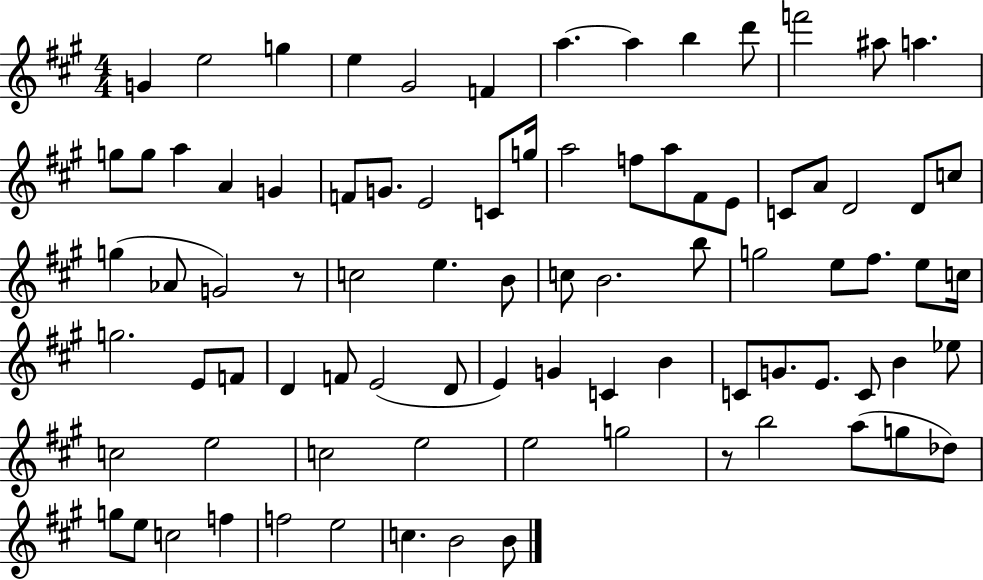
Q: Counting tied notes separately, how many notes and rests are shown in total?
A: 85